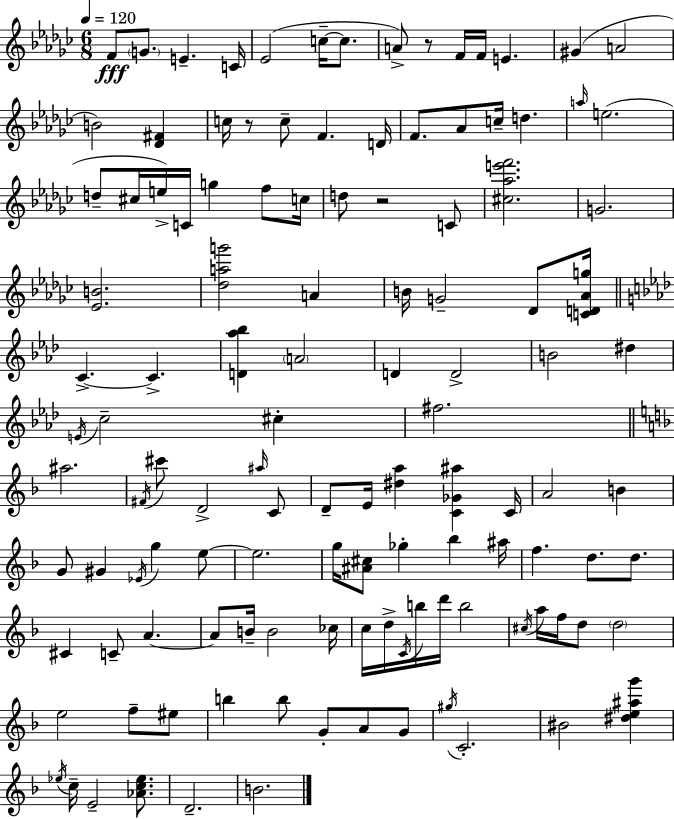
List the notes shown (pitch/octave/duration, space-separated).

F4/e G4/e. E4/q. C4/s Eb4/h C5/s C5/e. A4/e R/e F4/s F4/s E4/q. G#4/q A4/h B4/h [Db4,F#4]/q C5/s R/e C5/e F4/q. D4/s F4/e. Ab4/e C5/s D5/q. {A5/s} E5/h. D5/e C#5/s E5/s C4/s G5/q F5/e C5/s D5/e R/h C4/e [C#5,Ab5,E6,F6]/h. G4/h. [Eb4,B4]/h. [Db5,A5,G6]/h A4/q B4/s G4/h Db4/e [C4,D4,Ab4,G5]/s C4/q. C4/q. [D4,Ab5,Bb5]/q A4/h D4/q D4/h B4/h D#5/q {E4/s} C5/h C#5/q F#5/h. A#5/h. {F#4/s} C#6/e D4/h {A#5/s} C4/e D4/e E4/s [D#5,A5]/q [C4,Gb4,A#5]/q C4/s A4/h B4/q G4/e G#4/q {Eb4/s} G5/q E5/e E5/h. G5/s [A#4,C#5]/e Gb5/q Bb5/q A#5/s F5/q. D5/e. D5/e. C#4/q C4/e A4/q. A4/e B4/s B4/h Cb5/s C5/s D5/s {C4/s} B5/s D6/s B5/h {C#5/s} A5/s F5/s D5/e D5/h E5/h F5/e E#5/e B5/q B5/e G4/e A4/e G4/e {G#5/s} C4/h. B#4/h [D#5,E5,A#5,G6]/q {Eb5/s} C5/s E4/h [Ab4,C5,Eb5]/e. D4/h. B4/h.